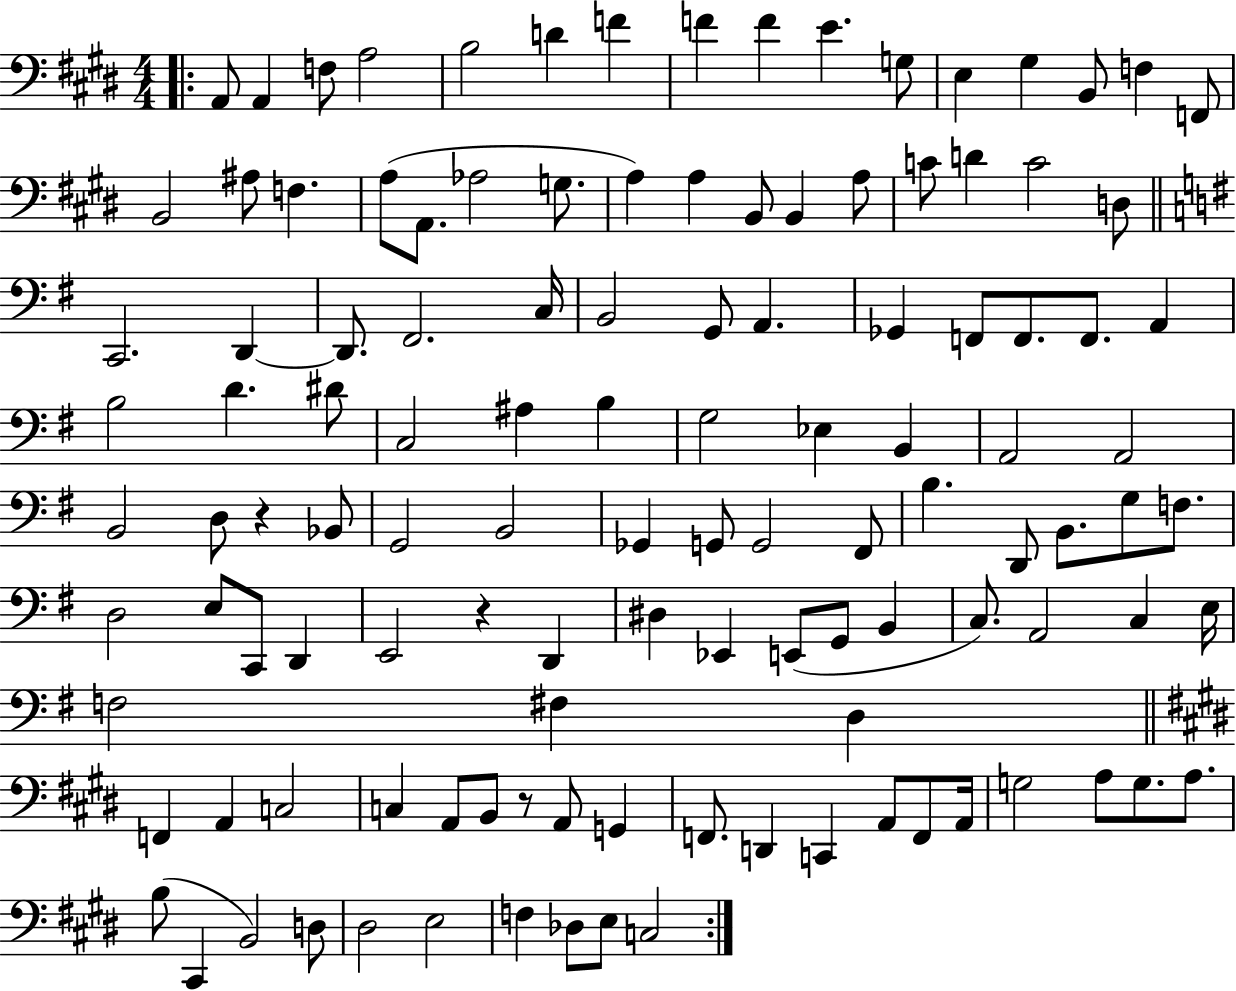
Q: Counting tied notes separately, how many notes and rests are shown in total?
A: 119